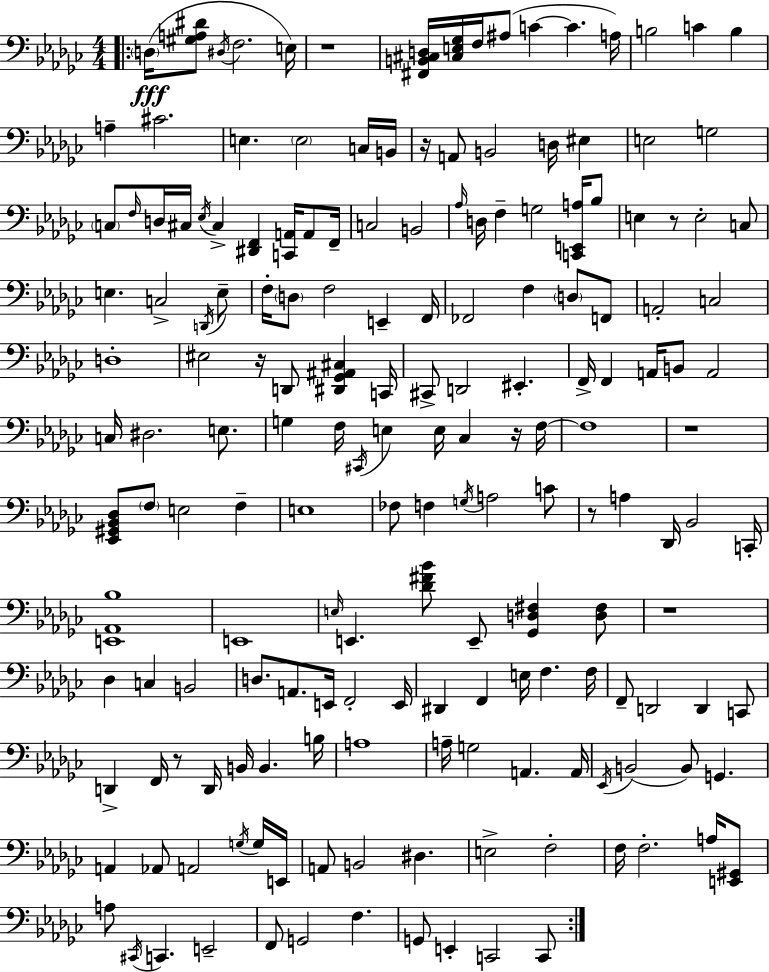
X:1
T:
M:4/4
L:1/8
K:Ebm clef=bass
|: (!fff!=D,/2 [^G,=A,^D] {/^D,/2} F,6 =E,/2) | z8 | [^F,,=B,,^C,=D,]/2 [^C,=E,G,]/2 =F,/2 (^A, =C2- =C3 =A,/2) | =B,4 =C2 =B,2 |
!tenuto!=A,2 ^C6 | =E,3 =E,4 =C,/2 =B,,/2 | z/2 =A,, =B,,4 =D,/2 ^E,2 | =E,4 =G,4 |
=C, {F,/2} =D,/2 ^C,/2 {/E,/2} !accent!^C,2 [^D,,F,,]2 [=C,,=A,,]/2 =A,, !tenuto!F,,/2 | =C,4 =B,,4 | {A,/2} =D,/2 !tenuto!F,2 =G,4 [=C,,=E,,=A,]/2 B, | =E,2 z .=E,4 =C, |
=E,3 !accent!=C,4 {/=D,,/2} !tenuto!=E, | .F,/2 =D, F,4 !tenuto!=E,,2 F,,/2 | _F,,4 =F,2 =D, =F,, | .=A,,4 =C,4 |
.=D,8 | ^E,4 z/2 =D,, [^D,,G,,^A,,^C,]2 =C,,/2 | !accent!^C,, =D,,4 .^E,,3 | !accent!F,,/2 F,,2 =A,,/2 =B,, =A,,4 |
=C,/2 ^D,6 =E,3/2 | =G,2 F,/2 {/^C,,/2} =E,2 =E,/2 _C,2 z/2 F,/2- | F,8 | z8 |
[E,,^G,,B,,D,] F, =E,4 !tenuto!F,2 | =E,8 | _F, =F,2 {/=G,/2} =A,4 =C | z =A,2 D,,/2 B,,4 .=C,,/2 |
[=E,,A,,B,]8 | =E,,8 | {=E,/2} =E,,3 [D^FB] !tenuto!=E,, [G,,=D,^F,]2 [=D,^F,] | z8 |
D,2 =C,2 =B,,4 | =D,3/2 =A,,3/2 =E,,/2 .F,,4 =E,,/2 | ^D,,2 F,,2 =E,/2 F,3 F,/2 | !tenuto!F,, =D,,4 =D,,2 =C,, |
!accent!=D,,2 F,,/2 z =D,,/2 =B,,/2 =B,,3 =B,/2 | =A,8 | !tenuto!=A,/2 =G,4 =A,,3 =A,,/2 | {/E,,/2} (=B,,4 =B,,) =G,,3 |
=A,,2 _A,, =A,,4 {/=G,/2} =G,/2 =E,,/2 | =A,, =B,,4 ^D,3 | !accent!=E,4 .F,4 | F,/2 .F,6 =A,/2 [=E,,^G,,] |
=A, {/^C,,/2} =C,,3 !tenuto!=E,,4 | F,, =G,,4 F,3 | =G,, .=E,,2 =C,,4 =C,, :|